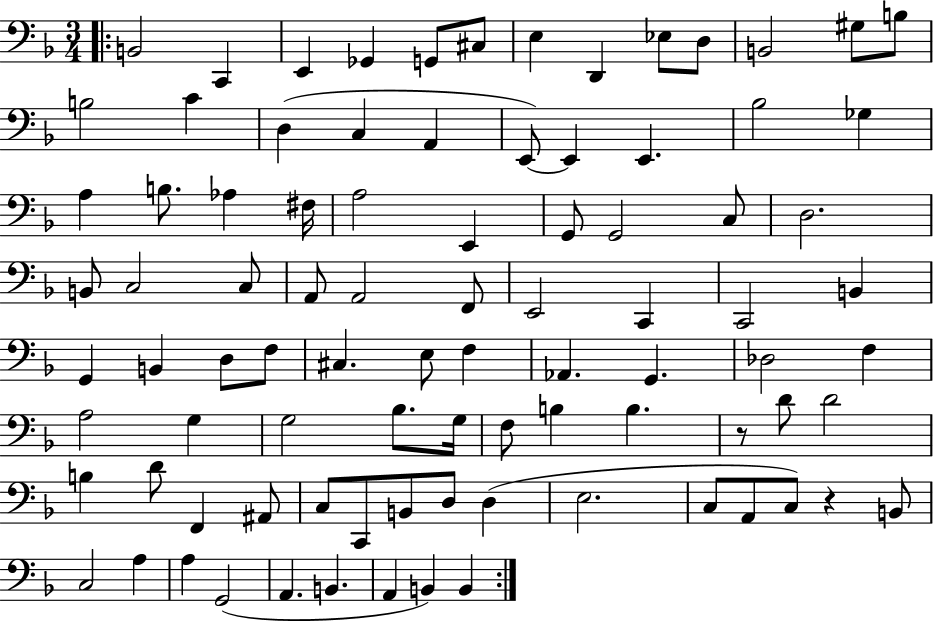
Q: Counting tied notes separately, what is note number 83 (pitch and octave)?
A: A2